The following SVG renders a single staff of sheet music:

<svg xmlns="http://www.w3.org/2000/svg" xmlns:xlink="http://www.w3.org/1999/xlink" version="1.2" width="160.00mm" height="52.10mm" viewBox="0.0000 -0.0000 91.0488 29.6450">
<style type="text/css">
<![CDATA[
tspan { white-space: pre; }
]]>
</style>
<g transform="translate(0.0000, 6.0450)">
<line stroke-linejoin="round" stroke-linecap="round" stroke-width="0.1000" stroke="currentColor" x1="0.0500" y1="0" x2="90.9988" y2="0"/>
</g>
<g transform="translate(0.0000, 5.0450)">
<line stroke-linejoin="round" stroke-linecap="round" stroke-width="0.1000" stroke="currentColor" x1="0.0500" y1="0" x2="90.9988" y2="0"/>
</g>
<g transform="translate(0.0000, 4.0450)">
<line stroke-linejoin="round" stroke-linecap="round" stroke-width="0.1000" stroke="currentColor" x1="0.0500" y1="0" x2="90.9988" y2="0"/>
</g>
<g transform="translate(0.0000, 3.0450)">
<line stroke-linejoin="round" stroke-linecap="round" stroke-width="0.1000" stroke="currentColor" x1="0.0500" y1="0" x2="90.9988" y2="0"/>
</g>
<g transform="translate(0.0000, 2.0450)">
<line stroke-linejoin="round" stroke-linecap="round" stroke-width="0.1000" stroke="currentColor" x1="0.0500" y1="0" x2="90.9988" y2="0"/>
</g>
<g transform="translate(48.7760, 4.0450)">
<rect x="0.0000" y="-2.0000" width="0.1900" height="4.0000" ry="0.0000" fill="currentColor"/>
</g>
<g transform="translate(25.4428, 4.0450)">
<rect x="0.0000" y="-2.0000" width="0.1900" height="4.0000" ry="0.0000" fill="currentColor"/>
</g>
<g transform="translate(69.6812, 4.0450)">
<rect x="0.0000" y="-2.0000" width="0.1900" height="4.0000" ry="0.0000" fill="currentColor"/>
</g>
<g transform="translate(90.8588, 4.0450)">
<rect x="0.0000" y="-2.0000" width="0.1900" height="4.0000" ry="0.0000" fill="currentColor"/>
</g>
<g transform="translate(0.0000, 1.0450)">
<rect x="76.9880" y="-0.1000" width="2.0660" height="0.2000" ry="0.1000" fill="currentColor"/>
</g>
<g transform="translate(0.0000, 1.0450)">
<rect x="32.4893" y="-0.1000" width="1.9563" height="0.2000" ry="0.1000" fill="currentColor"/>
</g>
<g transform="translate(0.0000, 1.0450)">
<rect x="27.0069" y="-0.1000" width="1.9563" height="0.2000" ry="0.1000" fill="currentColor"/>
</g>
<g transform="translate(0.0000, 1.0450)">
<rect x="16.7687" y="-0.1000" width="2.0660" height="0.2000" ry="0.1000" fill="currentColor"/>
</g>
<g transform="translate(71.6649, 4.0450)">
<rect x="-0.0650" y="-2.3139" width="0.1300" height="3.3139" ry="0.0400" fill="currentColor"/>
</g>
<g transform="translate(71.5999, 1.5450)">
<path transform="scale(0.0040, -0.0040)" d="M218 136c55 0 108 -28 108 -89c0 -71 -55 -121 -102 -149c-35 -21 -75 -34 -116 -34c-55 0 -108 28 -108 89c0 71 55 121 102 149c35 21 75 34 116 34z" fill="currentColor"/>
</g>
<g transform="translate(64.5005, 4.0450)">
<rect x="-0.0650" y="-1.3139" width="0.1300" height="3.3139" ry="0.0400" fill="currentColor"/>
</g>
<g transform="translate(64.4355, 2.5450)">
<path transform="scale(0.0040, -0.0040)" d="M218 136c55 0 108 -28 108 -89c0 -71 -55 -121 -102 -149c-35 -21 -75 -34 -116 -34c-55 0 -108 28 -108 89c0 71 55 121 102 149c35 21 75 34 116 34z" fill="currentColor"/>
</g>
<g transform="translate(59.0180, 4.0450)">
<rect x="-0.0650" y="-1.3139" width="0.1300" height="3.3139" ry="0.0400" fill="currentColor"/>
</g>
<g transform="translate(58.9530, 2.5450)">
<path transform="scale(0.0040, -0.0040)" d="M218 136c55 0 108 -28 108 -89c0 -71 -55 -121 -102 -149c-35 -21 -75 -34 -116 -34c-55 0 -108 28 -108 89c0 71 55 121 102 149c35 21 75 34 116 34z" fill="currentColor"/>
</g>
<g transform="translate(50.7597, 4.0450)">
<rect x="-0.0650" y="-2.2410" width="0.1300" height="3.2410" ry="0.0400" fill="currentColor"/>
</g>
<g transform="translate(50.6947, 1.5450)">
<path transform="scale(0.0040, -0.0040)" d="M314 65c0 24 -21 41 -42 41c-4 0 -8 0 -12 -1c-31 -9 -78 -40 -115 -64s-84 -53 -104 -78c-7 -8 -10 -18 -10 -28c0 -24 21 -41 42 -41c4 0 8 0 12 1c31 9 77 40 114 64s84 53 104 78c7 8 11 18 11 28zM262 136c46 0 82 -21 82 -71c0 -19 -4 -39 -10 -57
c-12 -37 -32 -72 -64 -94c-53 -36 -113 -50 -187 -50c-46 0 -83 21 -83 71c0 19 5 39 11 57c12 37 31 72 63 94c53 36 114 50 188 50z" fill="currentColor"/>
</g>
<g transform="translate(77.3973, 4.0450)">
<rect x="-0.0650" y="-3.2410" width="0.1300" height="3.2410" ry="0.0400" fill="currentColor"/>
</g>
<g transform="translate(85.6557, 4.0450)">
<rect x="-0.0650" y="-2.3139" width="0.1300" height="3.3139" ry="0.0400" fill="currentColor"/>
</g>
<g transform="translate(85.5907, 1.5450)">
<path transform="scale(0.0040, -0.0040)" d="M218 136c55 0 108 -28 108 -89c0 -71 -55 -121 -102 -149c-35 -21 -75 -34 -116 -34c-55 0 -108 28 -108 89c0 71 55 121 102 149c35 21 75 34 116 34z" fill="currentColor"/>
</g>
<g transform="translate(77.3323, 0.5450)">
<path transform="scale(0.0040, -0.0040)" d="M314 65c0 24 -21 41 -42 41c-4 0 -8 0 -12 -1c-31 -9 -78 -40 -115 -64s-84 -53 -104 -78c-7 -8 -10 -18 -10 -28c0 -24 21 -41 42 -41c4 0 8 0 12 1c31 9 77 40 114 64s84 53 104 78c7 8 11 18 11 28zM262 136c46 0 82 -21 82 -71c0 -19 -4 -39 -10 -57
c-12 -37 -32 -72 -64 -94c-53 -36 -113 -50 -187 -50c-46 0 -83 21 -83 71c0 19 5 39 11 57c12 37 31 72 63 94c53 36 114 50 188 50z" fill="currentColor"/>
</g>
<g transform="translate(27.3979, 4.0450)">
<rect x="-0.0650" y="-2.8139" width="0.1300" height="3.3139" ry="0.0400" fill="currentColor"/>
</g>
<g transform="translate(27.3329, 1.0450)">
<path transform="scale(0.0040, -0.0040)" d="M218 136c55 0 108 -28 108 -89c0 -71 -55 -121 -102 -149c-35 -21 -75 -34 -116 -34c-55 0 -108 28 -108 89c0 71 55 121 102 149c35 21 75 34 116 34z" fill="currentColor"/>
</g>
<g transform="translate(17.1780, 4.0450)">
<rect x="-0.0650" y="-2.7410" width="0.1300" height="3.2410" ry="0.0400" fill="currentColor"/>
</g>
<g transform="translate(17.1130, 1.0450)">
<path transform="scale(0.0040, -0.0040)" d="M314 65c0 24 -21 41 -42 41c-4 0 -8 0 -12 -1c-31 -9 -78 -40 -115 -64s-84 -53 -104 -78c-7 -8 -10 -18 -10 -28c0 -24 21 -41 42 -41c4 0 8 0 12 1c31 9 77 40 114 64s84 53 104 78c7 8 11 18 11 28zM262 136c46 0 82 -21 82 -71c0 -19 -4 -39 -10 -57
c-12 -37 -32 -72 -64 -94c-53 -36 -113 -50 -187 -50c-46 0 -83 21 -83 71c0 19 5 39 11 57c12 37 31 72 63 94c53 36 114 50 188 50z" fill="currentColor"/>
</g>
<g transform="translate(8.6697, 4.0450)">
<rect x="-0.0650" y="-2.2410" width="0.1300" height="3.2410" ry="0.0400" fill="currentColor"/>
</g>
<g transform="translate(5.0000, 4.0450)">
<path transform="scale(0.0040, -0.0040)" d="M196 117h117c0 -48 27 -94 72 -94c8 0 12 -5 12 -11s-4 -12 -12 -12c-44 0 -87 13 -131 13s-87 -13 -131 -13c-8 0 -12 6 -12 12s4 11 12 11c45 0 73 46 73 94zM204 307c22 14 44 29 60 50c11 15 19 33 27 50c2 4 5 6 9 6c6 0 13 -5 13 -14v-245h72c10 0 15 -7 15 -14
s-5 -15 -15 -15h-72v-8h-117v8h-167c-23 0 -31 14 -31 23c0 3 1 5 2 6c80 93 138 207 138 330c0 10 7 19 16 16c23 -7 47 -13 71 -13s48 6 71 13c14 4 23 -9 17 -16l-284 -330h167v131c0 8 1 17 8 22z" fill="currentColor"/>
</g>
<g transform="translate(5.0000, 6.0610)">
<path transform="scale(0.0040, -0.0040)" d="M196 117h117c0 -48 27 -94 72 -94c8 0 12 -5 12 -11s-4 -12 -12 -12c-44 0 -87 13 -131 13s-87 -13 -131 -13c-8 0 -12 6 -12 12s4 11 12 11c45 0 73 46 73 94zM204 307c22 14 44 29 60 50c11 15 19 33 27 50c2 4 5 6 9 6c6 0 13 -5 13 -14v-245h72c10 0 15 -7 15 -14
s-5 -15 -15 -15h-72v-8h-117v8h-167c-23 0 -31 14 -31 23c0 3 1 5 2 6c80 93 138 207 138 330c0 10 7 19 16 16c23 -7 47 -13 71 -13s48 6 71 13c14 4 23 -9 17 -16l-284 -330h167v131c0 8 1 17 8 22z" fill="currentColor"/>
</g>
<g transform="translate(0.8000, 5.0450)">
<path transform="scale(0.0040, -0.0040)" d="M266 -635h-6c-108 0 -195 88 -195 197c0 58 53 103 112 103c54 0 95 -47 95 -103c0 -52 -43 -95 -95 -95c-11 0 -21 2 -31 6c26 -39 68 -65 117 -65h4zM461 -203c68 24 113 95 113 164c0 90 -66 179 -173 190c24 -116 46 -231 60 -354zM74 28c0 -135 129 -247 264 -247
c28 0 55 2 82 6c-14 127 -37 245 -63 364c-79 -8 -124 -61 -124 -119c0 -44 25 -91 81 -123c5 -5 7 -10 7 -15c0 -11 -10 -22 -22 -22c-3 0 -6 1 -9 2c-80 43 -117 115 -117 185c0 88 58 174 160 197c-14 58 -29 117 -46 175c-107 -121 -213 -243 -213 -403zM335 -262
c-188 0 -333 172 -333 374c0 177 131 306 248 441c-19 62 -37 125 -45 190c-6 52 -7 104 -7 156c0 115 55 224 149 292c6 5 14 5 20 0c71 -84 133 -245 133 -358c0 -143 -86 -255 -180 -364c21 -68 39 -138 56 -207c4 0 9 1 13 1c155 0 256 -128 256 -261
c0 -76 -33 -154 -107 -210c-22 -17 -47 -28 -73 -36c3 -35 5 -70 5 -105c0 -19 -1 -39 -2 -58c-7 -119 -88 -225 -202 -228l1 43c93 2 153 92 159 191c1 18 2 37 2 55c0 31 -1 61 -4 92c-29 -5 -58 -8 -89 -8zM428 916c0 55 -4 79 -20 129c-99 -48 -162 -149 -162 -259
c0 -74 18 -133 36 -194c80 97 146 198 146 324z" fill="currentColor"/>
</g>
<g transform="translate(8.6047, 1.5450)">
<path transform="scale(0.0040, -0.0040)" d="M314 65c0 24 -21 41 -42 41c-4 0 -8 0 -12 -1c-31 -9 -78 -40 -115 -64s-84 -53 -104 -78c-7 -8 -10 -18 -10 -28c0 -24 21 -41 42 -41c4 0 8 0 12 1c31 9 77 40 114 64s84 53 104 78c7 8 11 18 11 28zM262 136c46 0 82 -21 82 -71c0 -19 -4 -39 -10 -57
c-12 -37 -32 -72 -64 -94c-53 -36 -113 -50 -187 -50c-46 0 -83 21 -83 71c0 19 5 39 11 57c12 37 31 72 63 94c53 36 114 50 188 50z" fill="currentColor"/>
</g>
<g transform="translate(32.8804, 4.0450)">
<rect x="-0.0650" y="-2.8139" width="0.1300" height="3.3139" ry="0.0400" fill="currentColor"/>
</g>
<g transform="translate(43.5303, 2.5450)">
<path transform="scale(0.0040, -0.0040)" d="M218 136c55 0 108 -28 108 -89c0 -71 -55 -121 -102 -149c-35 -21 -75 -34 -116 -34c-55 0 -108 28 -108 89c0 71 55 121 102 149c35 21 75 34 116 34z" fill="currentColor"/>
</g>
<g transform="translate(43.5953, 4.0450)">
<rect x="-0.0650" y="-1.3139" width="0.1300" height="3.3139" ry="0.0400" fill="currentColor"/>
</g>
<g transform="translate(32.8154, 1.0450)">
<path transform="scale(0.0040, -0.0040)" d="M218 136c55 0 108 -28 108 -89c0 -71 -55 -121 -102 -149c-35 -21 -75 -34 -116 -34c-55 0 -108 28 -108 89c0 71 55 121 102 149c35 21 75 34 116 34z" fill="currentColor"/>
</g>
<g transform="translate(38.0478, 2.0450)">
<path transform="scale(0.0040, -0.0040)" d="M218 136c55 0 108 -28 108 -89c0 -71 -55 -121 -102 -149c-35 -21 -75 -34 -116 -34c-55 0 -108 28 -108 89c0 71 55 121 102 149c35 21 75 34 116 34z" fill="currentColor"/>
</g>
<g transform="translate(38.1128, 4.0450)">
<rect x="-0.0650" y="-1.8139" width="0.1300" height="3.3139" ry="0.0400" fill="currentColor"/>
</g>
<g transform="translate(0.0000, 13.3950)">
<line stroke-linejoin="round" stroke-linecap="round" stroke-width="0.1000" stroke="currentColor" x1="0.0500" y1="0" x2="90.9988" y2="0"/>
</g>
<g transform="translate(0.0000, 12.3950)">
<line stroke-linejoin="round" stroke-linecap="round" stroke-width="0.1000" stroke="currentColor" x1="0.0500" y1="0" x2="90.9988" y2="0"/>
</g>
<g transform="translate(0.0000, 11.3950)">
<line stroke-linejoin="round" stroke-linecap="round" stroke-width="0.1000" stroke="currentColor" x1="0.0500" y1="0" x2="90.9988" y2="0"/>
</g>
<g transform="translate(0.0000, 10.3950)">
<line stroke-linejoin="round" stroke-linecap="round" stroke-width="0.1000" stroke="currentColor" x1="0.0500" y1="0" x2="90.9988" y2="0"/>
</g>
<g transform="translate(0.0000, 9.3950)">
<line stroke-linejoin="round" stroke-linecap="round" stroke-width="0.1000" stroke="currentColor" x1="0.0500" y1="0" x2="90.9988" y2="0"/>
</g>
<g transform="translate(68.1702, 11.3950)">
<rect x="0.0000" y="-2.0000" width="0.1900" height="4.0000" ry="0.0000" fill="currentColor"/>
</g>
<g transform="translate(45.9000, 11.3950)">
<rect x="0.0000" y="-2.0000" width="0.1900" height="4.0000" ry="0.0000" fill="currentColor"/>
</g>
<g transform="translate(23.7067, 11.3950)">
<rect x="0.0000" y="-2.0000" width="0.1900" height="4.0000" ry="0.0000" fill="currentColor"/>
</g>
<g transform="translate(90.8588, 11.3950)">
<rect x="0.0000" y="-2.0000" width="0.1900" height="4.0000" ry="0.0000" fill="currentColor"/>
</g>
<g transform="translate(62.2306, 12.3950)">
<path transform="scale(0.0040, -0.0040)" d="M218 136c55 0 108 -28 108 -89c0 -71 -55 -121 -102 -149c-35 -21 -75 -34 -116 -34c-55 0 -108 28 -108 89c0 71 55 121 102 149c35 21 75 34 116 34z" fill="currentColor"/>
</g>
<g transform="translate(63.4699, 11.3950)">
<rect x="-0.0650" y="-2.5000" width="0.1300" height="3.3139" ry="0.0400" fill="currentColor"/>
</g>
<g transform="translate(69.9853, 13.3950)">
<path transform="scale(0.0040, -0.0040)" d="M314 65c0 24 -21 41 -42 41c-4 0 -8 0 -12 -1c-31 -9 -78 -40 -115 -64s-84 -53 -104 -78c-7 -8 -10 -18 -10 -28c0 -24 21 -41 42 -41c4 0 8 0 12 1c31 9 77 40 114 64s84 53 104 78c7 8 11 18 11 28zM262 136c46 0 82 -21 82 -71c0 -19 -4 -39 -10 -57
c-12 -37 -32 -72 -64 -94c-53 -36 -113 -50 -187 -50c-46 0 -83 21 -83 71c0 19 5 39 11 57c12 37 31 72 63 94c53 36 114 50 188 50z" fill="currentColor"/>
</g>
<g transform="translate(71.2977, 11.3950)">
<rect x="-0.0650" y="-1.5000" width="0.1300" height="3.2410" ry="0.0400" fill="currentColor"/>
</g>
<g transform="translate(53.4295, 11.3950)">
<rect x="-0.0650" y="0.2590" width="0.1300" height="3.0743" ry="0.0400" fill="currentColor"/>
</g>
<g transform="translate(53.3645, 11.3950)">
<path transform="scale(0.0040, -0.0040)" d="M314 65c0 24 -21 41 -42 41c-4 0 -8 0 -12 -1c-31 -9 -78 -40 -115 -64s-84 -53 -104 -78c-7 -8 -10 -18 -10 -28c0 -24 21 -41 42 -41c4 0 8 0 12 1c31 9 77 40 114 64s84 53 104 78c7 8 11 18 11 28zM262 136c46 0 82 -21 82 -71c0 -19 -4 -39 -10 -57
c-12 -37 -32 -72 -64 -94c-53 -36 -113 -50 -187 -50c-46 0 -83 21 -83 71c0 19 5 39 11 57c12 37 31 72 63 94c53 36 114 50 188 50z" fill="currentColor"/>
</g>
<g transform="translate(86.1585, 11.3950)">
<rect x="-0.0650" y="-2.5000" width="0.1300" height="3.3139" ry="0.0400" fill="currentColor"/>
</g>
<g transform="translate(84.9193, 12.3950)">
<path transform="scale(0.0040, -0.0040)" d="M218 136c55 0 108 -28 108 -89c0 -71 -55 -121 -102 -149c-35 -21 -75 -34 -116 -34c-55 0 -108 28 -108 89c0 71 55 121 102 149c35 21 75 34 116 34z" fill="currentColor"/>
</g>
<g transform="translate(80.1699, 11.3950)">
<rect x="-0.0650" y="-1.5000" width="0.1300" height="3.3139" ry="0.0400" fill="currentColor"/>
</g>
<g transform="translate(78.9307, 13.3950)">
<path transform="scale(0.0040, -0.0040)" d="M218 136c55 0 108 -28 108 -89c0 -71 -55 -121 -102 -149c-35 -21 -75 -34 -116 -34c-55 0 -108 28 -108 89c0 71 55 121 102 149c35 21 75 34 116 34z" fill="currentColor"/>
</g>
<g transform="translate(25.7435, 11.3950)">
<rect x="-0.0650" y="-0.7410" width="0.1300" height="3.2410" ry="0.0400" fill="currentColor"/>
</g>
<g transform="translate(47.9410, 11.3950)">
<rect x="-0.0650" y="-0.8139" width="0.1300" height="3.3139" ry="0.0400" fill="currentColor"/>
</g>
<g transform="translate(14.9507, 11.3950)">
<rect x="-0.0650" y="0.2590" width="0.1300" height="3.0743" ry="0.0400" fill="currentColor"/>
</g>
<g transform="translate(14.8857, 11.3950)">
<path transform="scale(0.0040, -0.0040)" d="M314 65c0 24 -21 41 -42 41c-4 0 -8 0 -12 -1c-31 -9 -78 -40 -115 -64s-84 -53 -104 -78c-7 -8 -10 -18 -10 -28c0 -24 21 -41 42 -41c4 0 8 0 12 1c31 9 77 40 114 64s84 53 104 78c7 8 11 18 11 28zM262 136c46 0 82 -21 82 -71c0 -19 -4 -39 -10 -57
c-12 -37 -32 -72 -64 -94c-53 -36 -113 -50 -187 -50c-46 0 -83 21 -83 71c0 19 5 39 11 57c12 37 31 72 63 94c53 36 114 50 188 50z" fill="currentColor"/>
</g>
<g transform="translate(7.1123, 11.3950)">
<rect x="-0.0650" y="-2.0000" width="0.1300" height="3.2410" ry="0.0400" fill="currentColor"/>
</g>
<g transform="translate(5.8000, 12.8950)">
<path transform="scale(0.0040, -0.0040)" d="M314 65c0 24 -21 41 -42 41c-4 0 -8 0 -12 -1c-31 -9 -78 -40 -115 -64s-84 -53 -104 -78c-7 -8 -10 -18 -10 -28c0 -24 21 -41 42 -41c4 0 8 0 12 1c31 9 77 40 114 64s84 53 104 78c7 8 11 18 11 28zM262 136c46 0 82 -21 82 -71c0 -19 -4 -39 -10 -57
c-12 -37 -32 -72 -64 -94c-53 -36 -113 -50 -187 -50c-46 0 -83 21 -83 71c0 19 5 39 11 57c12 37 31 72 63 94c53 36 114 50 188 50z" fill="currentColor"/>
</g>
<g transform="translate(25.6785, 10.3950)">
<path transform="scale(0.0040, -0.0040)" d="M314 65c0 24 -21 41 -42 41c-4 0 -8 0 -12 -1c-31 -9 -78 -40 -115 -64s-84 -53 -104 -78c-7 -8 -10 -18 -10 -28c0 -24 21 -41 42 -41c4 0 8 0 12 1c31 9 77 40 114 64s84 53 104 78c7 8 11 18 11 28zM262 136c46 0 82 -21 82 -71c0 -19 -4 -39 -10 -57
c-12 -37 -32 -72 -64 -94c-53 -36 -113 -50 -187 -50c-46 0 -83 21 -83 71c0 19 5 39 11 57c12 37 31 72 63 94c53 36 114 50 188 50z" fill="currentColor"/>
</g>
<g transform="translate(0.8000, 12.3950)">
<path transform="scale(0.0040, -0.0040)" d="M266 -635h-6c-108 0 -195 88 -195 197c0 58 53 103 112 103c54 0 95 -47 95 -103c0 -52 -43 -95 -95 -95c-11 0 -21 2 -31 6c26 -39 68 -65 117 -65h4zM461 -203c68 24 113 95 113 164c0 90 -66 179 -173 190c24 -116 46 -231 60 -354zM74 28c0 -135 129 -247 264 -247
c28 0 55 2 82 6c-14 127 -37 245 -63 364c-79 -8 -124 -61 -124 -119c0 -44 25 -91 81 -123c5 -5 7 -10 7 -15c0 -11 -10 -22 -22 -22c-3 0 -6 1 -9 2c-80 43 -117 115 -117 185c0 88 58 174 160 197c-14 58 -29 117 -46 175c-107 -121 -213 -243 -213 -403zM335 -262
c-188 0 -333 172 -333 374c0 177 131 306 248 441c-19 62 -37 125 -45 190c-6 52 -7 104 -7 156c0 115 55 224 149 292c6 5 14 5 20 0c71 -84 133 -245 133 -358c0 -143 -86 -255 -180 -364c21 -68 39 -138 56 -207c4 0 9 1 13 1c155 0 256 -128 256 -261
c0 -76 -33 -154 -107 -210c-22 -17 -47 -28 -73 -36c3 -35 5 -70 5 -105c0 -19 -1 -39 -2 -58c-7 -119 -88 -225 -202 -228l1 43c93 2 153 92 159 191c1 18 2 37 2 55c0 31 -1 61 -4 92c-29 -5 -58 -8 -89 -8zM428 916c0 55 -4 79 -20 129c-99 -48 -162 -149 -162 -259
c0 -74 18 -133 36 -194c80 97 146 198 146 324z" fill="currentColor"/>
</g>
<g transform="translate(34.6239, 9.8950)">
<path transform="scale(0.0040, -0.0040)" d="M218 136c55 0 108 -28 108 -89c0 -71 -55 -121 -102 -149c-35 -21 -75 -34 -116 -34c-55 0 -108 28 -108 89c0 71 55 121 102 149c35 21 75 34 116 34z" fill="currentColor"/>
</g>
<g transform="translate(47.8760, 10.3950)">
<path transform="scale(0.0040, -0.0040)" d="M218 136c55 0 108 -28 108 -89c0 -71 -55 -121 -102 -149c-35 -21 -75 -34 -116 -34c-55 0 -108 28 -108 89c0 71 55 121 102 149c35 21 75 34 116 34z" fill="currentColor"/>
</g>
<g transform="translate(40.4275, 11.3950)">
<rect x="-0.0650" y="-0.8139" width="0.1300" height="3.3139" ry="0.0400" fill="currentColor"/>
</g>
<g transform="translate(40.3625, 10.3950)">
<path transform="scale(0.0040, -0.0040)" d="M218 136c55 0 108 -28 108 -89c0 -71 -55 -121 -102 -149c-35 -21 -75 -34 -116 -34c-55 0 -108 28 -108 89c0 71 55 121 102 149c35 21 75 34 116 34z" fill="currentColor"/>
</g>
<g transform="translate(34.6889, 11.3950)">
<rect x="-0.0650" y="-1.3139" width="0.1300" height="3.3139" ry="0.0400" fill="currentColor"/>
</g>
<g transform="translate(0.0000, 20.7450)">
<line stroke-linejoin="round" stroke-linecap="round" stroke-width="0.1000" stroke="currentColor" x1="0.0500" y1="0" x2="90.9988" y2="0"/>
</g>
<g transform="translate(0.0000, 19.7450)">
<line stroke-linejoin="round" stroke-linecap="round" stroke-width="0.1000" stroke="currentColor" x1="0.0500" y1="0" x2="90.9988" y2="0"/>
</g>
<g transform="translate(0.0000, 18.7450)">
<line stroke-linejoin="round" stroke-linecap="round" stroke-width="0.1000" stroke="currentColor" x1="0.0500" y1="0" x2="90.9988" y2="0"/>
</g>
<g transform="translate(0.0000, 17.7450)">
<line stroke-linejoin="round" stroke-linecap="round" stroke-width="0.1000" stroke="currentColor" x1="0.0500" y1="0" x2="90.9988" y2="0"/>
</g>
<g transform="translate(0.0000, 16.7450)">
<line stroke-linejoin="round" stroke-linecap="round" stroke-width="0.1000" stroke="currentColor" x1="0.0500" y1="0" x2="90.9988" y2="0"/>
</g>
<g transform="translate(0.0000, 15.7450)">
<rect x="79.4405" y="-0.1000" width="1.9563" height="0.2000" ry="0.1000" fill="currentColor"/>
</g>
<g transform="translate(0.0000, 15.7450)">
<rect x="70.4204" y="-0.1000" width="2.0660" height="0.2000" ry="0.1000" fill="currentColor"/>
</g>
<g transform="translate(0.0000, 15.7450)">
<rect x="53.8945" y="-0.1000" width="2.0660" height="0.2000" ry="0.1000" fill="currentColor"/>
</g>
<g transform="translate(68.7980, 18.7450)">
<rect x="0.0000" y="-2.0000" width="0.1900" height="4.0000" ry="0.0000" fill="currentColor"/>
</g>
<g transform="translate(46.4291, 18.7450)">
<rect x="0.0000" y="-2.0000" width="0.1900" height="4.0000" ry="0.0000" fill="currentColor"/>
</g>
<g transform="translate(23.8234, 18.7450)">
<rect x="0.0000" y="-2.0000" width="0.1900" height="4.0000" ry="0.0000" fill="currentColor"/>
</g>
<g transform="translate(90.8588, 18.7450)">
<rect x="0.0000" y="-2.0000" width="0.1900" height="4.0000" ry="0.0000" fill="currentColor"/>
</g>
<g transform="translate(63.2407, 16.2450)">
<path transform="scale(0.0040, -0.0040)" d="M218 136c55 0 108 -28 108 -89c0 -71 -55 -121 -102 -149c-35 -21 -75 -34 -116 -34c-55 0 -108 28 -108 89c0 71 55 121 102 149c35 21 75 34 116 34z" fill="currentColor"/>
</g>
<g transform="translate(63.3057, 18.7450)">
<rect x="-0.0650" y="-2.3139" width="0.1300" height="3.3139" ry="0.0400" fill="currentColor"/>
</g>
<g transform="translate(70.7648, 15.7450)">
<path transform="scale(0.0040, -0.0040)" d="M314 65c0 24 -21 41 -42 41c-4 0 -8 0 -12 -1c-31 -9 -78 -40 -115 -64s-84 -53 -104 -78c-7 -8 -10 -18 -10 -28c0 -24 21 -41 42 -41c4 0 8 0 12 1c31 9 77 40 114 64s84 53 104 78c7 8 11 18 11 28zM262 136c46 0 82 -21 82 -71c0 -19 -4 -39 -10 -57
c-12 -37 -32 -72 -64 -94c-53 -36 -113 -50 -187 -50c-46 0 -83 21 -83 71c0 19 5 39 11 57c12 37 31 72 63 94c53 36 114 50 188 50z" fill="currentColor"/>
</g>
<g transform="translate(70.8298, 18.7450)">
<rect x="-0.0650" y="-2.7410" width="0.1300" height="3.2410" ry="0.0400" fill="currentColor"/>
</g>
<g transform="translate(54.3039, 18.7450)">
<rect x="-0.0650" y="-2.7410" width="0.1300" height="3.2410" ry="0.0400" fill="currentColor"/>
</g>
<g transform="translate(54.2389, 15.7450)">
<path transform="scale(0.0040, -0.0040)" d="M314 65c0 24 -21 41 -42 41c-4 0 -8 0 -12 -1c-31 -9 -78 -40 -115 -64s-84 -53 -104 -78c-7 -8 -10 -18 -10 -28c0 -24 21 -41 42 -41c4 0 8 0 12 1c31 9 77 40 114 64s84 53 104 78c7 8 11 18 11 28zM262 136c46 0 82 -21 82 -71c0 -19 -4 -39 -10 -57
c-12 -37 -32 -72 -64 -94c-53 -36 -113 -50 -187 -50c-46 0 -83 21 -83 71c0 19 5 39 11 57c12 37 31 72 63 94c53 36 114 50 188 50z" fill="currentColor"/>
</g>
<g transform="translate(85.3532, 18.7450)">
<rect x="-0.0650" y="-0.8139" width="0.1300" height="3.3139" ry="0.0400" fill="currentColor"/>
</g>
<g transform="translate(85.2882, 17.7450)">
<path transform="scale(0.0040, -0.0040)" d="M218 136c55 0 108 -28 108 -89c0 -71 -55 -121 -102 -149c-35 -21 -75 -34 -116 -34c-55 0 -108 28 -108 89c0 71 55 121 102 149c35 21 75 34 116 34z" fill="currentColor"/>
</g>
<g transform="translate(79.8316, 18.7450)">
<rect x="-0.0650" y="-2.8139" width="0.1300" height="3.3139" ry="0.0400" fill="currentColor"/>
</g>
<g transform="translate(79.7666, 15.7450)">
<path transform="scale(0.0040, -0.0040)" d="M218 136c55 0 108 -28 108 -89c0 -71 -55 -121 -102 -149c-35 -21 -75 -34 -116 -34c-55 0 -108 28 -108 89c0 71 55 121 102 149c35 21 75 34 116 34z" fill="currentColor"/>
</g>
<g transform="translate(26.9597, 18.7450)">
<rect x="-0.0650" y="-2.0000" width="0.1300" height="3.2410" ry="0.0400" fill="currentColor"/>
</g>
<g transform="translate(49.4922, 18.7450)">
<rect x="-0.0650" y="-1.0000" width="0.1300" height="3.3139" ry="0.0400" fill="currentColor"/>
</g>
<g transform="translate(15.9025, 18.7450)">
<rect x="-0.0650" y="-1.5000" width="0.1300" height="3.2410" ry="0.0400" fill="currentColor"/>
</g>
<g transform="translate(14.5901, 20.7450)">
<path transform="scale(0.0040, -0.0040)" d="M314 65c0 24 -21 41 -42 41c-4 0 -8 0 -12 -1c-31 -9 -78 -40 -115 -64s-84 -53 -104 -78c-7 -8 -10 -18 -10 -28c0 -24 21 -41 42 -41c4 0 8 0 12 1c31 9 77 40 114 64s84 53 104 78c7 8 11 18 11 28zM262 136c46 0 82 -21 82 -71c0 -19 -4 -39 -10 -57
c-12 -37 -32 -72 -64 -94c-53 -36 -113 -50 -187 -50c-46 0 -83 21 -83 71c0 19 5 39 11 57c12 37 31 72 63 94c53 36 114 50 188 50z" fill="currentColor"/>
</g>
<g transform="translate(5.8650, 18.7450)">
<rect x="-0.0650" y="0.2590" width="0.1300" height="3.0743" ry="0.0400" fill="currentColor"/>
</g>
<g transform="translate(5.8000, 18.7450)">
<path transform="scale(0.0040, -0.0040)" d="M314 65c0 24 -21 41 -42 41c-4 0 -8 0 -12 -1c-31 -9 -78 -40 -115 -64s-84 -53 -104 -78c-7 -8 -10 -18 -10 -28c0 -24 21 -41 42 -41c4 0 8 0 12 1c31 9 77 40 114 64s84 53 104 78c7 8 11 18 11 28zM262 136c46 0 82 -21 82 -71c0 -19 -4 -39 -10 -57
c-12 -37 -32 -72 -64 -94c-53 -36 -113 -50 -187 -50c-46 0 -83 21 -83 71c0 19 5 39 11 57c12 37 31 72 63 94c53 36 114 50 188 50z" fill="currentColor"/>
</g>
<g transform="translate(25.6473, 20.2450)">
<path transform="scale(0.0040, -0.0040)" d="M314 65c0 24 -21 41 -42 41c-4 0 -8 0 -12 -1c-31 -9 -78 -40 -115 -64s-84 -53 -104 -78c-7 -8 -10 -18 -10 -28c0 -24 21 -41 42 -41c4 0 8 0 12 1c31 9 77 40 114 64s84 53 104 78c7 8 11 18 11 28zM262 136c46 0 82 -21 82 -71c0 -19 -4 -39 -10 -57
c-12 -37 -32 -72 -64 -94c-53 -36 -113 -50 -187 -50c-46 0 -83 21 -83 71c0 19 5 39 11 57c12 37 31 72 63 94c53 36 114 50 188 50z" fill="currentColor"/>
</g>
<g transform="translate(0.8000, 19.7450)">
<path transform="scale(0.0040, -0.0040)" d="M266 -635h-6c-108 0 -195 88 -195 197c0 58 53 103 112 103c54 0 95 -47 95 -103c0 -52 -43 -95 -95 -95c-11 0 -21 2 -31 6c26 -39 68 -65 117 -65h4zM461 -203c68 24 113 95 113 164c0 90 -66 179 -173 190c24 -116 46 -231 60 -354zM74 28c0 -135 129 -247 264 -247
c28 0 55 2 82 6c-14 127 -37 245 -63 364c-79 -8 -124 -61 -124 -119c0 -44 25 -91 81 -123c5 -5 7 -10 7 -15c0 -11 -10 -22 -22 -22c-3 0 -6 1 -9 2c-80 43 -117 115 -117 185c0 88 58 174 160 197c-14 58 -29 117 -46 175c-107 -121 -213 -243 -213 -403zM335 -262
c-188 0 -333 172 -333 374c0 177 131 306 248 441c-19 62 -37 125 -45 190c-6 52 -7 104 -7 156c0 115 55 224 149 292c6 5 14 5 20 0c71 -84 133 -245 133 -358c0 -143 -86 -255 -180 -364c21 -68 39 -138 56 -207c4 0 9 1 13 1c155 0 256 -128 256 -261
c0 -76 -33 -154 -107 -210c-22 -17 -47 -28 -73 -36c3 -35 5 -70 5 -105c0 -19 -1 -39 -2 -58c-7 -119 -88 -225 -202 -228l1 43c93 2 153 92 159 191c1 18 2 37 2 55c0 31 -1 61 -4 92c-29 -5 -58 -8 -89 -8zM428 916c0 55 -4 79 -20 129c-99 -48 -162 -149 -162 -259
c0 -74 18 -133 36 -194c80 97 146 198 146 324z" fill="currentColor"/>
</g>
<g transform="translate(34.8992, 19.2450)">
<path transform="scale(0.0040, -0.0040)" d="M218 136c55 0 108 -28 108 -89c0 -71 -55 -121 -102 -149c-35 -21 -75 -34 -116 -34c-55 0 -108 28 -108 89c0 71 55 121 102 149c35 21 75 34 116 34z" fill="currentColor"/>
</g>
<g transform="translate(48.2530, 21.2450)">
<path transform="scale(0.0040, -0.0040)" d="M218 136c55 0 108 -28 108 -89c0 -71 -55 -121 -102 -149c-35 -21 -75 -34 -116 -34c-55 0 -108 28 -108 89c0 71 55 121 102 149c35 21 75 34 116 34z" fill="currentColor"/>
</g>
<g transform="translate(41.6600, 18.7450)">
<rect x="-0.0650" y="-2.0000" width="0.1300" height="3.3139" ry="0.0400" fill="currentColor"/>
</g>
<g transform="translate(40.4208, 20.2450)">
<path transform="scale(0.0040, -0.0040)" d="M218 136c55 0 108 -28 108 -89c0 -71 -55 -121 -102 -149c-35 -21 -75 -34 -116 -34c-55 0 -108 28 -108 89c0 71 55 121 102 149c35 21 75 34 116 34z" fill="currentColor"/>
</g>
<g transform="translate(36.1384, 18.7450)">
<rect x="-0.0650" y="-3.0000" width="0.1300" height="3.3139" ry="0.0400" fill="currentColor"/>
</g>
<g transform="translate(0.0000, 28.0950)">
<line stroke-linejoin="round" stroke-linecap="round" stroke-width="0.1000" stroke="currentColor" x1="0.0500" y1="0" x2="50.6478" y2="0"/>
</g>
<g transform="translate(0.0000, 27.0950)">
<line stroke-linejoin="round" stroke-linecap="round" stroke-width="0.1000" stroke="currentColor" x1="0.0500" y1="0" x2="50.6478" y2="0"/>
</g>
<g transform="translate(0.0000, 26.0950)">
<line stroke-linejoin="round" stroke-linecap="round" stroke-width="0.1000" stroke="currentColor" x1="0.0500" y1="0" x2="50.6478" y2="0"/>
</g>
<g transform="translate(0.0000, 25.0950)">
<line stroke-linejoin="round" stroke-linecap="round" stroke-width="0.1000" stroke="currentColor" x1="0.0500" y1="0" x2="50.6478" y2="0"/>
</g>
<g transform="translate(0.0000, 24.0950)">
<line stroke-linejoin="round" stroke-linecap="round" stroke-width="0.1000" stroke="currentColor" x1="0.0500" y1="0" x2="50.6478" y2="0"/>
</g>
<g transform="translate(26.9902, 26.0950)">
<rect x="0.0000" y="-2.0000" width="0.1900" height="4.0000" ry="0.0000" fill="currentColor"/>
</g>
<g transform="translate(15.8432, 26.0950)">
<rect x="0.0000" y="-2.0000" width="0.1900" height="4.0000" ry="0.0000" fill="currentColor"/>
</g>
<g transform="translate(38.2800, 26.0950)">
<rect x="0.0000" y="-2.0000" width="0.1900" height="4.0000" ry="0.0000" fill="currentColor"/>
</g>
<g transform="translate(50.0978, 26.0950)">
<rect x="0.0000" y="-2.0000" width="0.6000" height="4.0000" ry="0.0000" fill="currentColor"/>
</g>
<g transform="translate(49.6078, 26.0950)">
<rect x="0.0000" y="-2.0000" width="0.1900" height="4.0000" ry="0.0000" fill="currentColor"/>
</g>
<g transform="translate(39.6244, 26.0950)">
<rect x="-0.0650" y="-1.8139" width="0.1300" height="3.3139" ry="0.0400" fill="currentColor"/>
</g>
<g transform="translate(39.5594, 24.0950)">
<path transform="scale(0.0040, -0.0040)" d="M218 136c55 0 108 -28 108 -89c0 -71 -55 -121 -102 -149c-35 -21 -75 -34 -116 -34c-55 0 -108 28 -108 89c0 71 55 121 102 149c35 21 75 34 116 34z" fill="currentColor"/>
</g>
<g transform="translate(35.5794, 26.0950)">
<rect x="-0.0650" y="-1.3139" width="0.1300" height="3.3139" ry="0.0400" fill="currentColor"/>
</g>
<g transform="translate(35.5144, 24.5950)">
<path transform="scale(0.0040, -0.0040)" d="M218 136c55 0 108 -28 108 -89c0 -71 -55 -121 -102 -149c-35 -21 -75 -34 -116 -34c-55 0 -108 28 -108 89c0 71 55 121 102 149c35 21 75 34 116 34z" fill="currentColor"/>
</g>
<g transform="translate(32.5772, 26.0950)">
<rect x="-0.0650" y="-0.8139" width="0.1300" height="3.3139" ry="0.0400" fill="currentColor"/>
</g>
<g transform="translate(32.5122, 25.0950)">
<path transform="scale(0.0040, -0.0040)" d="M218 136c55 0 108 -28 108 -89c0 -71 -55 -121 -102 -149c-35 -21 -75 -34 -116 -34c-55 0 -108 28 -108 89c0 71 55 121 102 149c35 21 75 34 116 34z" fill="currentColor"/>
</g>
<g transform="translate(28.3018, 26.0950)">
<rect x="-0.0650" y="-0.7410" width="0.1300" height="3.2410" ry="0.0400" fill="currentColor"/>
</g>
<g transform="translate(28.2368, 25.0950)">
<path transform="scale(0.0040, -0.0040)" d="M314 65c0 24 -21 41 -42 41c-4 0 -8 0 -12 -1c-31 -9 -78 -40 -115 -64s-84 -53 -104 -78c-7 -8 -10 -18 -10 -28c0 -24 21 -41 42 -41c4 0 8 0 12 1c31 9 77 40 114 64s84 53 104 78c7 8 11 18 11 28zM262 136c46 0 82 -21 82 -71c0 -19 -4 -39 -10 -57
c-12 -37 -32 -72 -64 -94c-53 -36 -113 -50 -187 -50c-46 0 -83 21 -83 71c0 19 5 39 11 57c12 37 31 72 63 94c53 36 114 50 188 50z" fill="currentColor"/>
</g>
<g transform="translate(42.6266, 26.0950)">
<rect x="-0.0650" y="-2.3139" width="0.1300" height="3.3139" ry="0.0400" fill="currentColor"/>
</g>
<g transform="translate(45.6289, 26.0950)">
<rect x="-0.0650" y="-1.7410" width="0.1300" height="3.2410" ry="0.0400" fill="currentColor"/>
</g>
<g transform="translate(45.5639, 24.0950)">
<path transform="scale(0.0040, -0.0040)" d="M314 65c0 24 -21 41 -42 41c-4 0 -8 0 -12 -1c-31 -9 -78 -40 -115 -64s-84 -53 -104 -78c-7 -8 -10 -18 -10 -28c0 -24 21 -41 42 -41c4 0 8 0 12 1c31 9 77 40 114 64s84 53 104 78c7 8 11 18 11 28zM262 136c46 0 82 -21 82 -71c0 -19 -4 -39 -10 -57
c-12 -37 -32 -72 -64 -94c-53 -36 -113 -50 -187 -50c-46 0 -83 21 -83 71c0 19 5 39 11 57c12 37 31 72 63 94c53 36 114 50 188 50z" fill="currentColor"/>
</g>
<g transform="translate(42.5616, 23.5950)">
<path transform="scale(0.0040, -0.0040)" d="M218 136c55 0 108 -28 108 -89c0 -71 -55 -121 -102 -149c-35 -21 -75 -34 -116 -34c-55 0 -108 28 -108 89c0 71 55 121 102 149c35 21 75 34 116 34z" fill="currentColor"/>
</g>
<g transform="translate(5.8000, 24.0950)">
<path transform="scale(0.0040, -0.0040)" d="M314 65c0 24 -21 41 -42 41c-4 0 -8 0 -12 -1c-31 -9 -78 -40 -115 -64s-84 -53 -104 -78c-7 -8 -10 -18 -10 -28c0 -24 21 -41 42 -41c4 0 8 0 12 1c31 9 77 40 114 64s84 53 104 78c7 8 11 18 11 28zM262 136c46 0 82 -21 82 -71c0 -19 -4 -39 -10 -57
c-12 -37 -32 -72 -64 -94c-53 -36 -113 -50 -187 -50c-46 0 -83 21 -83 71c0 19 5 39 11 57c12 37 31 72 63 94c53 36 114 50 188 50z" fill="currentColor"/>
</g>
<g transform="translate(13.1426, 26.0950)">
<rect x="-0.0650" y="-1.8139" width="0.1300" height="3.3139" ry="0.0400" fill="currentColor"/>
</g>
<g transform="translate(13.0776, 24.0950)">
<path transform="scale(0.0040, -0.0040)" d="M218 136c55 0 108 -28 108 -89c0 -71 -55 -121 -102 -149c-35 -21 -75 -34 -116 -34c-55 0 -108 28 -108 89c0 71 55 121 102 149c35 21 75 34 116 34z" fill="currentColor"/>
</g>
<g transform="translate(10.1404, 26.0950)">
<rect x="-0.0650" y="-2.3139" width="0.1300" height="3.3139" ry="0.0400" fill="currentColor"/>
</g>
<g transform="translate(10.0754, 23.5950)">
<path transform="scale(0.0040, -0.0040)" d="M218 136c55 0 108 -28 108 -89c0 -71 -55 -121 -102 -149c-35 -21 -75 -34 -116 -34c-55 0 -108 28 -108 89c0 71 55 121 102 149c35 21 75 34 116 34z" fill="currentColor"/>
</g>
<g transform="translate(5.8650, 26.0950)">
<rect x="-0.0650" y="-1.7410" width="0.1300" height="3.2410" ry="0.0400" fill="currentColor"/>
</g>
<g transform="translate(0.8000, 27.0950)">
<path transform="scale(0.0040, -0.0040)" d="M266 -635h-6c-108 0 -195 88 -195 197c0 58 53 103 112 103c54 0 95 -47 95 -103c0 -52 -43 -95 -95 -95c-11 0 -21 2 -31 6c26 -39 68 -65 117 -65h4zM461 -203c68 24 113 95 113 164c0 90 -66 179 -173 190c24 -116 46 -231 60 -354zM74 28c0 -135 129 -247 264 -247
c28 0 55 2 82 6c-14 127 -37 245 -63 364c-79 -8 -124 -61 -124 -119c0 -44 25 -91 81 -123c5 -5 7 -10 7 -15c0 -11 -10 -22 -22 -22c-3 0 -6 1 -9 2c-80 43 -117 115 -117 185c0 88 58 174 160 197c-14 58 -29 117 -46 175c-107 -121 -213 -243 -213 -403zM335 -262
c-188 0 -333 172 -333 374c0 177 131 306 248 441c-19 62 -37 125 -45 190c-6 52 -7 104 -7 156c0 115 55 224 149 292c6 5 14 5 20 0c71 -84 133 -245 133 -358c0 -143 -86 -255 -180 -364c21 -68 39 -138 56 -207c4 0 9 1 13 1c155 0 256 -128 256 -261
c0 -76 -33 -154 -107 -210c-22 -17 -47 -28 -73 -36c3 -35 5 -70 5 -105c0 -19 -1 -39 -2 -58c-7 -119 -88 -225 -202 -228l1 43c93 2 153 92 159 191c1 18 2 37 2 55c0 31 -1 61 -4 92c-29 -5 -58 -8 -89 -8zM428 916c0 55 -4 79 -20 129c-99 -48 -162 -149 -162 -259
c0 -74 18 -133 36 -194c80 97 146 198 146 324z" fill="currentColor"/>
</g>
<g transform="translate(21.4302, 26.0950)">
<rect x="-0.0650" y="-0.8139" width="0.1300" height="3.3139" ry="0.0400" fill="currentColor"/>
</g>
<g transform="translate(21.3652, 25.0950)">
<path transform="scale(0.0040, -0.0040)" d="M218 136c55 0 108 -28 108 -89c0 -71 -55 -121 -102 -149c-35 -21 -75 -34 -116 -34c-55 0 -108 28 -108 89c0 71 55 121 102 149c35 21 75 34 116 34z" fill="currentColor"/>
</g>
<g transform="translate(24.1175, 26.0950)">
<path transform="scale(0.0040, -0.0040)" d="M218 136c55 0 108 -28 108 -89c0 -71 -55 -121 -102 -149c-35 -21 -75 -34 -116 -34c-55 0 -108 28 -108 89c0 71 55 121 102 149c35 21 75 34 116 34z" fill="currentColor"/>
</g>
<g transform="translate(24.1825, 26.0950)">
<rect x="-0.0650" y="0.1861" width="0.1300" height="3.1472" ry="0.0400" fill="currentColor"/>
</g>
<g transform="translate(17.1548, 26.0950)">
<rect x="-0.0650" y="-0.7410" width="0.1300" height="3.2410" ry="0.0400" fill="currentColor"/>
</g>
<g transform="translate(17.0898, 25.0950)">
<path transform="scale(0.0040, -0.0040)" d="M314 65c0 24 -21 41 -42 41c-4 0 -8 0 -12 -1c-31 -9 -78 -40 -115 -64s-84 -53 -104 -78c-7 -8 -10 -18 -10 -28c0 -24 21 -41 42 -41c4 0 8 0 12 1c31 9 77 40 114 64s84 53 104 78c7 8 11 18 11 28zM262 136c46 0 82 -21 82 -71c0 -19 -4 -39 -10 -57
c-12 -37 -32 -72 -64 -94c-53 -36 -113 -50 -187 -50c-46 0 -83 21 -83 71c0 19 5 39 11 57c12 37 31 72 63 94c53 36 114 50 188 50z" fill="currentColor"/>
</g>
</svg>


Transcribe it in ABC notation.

X:1
T:
M:4/4
L:1/8
K:C
g4 a4 | a2 a2 f2 e2 | g4 e2 e2 | g2 b4 g2 |
F4 B4 | d4 e2 d2 | d2 B4 G2 | E4 E2 G2 |
B4 E4 | F4 A2 F2 | D2 a4 g2 | a4 a2 d2 |
f4 g2 f2 | d4 d2 B2 | d4 d2 e2 | f2 g2 f4 |]